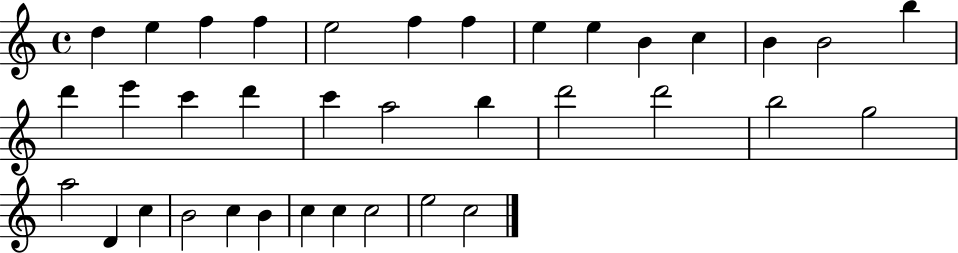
{
  \clef treble
  \time 4/4
  \defaultTimeSignature
  \key c \major
  d''4 e''4 f''4 f''4 | e''2 f''4 f''4 | e''4 e''4 b'4 c''4 | b'4 b'2 b''4 | \break d'''4 e'''4 c'''4 d'''4 | c'''4 a''2 b''4 | d'''2 d'''2 | b''2 g''2 | \break a''2 d'4 c''4 | b'2 c''4 b'4 | c''4 c''4 c''2 | e''2 c''2 | \break \bar "|."
}